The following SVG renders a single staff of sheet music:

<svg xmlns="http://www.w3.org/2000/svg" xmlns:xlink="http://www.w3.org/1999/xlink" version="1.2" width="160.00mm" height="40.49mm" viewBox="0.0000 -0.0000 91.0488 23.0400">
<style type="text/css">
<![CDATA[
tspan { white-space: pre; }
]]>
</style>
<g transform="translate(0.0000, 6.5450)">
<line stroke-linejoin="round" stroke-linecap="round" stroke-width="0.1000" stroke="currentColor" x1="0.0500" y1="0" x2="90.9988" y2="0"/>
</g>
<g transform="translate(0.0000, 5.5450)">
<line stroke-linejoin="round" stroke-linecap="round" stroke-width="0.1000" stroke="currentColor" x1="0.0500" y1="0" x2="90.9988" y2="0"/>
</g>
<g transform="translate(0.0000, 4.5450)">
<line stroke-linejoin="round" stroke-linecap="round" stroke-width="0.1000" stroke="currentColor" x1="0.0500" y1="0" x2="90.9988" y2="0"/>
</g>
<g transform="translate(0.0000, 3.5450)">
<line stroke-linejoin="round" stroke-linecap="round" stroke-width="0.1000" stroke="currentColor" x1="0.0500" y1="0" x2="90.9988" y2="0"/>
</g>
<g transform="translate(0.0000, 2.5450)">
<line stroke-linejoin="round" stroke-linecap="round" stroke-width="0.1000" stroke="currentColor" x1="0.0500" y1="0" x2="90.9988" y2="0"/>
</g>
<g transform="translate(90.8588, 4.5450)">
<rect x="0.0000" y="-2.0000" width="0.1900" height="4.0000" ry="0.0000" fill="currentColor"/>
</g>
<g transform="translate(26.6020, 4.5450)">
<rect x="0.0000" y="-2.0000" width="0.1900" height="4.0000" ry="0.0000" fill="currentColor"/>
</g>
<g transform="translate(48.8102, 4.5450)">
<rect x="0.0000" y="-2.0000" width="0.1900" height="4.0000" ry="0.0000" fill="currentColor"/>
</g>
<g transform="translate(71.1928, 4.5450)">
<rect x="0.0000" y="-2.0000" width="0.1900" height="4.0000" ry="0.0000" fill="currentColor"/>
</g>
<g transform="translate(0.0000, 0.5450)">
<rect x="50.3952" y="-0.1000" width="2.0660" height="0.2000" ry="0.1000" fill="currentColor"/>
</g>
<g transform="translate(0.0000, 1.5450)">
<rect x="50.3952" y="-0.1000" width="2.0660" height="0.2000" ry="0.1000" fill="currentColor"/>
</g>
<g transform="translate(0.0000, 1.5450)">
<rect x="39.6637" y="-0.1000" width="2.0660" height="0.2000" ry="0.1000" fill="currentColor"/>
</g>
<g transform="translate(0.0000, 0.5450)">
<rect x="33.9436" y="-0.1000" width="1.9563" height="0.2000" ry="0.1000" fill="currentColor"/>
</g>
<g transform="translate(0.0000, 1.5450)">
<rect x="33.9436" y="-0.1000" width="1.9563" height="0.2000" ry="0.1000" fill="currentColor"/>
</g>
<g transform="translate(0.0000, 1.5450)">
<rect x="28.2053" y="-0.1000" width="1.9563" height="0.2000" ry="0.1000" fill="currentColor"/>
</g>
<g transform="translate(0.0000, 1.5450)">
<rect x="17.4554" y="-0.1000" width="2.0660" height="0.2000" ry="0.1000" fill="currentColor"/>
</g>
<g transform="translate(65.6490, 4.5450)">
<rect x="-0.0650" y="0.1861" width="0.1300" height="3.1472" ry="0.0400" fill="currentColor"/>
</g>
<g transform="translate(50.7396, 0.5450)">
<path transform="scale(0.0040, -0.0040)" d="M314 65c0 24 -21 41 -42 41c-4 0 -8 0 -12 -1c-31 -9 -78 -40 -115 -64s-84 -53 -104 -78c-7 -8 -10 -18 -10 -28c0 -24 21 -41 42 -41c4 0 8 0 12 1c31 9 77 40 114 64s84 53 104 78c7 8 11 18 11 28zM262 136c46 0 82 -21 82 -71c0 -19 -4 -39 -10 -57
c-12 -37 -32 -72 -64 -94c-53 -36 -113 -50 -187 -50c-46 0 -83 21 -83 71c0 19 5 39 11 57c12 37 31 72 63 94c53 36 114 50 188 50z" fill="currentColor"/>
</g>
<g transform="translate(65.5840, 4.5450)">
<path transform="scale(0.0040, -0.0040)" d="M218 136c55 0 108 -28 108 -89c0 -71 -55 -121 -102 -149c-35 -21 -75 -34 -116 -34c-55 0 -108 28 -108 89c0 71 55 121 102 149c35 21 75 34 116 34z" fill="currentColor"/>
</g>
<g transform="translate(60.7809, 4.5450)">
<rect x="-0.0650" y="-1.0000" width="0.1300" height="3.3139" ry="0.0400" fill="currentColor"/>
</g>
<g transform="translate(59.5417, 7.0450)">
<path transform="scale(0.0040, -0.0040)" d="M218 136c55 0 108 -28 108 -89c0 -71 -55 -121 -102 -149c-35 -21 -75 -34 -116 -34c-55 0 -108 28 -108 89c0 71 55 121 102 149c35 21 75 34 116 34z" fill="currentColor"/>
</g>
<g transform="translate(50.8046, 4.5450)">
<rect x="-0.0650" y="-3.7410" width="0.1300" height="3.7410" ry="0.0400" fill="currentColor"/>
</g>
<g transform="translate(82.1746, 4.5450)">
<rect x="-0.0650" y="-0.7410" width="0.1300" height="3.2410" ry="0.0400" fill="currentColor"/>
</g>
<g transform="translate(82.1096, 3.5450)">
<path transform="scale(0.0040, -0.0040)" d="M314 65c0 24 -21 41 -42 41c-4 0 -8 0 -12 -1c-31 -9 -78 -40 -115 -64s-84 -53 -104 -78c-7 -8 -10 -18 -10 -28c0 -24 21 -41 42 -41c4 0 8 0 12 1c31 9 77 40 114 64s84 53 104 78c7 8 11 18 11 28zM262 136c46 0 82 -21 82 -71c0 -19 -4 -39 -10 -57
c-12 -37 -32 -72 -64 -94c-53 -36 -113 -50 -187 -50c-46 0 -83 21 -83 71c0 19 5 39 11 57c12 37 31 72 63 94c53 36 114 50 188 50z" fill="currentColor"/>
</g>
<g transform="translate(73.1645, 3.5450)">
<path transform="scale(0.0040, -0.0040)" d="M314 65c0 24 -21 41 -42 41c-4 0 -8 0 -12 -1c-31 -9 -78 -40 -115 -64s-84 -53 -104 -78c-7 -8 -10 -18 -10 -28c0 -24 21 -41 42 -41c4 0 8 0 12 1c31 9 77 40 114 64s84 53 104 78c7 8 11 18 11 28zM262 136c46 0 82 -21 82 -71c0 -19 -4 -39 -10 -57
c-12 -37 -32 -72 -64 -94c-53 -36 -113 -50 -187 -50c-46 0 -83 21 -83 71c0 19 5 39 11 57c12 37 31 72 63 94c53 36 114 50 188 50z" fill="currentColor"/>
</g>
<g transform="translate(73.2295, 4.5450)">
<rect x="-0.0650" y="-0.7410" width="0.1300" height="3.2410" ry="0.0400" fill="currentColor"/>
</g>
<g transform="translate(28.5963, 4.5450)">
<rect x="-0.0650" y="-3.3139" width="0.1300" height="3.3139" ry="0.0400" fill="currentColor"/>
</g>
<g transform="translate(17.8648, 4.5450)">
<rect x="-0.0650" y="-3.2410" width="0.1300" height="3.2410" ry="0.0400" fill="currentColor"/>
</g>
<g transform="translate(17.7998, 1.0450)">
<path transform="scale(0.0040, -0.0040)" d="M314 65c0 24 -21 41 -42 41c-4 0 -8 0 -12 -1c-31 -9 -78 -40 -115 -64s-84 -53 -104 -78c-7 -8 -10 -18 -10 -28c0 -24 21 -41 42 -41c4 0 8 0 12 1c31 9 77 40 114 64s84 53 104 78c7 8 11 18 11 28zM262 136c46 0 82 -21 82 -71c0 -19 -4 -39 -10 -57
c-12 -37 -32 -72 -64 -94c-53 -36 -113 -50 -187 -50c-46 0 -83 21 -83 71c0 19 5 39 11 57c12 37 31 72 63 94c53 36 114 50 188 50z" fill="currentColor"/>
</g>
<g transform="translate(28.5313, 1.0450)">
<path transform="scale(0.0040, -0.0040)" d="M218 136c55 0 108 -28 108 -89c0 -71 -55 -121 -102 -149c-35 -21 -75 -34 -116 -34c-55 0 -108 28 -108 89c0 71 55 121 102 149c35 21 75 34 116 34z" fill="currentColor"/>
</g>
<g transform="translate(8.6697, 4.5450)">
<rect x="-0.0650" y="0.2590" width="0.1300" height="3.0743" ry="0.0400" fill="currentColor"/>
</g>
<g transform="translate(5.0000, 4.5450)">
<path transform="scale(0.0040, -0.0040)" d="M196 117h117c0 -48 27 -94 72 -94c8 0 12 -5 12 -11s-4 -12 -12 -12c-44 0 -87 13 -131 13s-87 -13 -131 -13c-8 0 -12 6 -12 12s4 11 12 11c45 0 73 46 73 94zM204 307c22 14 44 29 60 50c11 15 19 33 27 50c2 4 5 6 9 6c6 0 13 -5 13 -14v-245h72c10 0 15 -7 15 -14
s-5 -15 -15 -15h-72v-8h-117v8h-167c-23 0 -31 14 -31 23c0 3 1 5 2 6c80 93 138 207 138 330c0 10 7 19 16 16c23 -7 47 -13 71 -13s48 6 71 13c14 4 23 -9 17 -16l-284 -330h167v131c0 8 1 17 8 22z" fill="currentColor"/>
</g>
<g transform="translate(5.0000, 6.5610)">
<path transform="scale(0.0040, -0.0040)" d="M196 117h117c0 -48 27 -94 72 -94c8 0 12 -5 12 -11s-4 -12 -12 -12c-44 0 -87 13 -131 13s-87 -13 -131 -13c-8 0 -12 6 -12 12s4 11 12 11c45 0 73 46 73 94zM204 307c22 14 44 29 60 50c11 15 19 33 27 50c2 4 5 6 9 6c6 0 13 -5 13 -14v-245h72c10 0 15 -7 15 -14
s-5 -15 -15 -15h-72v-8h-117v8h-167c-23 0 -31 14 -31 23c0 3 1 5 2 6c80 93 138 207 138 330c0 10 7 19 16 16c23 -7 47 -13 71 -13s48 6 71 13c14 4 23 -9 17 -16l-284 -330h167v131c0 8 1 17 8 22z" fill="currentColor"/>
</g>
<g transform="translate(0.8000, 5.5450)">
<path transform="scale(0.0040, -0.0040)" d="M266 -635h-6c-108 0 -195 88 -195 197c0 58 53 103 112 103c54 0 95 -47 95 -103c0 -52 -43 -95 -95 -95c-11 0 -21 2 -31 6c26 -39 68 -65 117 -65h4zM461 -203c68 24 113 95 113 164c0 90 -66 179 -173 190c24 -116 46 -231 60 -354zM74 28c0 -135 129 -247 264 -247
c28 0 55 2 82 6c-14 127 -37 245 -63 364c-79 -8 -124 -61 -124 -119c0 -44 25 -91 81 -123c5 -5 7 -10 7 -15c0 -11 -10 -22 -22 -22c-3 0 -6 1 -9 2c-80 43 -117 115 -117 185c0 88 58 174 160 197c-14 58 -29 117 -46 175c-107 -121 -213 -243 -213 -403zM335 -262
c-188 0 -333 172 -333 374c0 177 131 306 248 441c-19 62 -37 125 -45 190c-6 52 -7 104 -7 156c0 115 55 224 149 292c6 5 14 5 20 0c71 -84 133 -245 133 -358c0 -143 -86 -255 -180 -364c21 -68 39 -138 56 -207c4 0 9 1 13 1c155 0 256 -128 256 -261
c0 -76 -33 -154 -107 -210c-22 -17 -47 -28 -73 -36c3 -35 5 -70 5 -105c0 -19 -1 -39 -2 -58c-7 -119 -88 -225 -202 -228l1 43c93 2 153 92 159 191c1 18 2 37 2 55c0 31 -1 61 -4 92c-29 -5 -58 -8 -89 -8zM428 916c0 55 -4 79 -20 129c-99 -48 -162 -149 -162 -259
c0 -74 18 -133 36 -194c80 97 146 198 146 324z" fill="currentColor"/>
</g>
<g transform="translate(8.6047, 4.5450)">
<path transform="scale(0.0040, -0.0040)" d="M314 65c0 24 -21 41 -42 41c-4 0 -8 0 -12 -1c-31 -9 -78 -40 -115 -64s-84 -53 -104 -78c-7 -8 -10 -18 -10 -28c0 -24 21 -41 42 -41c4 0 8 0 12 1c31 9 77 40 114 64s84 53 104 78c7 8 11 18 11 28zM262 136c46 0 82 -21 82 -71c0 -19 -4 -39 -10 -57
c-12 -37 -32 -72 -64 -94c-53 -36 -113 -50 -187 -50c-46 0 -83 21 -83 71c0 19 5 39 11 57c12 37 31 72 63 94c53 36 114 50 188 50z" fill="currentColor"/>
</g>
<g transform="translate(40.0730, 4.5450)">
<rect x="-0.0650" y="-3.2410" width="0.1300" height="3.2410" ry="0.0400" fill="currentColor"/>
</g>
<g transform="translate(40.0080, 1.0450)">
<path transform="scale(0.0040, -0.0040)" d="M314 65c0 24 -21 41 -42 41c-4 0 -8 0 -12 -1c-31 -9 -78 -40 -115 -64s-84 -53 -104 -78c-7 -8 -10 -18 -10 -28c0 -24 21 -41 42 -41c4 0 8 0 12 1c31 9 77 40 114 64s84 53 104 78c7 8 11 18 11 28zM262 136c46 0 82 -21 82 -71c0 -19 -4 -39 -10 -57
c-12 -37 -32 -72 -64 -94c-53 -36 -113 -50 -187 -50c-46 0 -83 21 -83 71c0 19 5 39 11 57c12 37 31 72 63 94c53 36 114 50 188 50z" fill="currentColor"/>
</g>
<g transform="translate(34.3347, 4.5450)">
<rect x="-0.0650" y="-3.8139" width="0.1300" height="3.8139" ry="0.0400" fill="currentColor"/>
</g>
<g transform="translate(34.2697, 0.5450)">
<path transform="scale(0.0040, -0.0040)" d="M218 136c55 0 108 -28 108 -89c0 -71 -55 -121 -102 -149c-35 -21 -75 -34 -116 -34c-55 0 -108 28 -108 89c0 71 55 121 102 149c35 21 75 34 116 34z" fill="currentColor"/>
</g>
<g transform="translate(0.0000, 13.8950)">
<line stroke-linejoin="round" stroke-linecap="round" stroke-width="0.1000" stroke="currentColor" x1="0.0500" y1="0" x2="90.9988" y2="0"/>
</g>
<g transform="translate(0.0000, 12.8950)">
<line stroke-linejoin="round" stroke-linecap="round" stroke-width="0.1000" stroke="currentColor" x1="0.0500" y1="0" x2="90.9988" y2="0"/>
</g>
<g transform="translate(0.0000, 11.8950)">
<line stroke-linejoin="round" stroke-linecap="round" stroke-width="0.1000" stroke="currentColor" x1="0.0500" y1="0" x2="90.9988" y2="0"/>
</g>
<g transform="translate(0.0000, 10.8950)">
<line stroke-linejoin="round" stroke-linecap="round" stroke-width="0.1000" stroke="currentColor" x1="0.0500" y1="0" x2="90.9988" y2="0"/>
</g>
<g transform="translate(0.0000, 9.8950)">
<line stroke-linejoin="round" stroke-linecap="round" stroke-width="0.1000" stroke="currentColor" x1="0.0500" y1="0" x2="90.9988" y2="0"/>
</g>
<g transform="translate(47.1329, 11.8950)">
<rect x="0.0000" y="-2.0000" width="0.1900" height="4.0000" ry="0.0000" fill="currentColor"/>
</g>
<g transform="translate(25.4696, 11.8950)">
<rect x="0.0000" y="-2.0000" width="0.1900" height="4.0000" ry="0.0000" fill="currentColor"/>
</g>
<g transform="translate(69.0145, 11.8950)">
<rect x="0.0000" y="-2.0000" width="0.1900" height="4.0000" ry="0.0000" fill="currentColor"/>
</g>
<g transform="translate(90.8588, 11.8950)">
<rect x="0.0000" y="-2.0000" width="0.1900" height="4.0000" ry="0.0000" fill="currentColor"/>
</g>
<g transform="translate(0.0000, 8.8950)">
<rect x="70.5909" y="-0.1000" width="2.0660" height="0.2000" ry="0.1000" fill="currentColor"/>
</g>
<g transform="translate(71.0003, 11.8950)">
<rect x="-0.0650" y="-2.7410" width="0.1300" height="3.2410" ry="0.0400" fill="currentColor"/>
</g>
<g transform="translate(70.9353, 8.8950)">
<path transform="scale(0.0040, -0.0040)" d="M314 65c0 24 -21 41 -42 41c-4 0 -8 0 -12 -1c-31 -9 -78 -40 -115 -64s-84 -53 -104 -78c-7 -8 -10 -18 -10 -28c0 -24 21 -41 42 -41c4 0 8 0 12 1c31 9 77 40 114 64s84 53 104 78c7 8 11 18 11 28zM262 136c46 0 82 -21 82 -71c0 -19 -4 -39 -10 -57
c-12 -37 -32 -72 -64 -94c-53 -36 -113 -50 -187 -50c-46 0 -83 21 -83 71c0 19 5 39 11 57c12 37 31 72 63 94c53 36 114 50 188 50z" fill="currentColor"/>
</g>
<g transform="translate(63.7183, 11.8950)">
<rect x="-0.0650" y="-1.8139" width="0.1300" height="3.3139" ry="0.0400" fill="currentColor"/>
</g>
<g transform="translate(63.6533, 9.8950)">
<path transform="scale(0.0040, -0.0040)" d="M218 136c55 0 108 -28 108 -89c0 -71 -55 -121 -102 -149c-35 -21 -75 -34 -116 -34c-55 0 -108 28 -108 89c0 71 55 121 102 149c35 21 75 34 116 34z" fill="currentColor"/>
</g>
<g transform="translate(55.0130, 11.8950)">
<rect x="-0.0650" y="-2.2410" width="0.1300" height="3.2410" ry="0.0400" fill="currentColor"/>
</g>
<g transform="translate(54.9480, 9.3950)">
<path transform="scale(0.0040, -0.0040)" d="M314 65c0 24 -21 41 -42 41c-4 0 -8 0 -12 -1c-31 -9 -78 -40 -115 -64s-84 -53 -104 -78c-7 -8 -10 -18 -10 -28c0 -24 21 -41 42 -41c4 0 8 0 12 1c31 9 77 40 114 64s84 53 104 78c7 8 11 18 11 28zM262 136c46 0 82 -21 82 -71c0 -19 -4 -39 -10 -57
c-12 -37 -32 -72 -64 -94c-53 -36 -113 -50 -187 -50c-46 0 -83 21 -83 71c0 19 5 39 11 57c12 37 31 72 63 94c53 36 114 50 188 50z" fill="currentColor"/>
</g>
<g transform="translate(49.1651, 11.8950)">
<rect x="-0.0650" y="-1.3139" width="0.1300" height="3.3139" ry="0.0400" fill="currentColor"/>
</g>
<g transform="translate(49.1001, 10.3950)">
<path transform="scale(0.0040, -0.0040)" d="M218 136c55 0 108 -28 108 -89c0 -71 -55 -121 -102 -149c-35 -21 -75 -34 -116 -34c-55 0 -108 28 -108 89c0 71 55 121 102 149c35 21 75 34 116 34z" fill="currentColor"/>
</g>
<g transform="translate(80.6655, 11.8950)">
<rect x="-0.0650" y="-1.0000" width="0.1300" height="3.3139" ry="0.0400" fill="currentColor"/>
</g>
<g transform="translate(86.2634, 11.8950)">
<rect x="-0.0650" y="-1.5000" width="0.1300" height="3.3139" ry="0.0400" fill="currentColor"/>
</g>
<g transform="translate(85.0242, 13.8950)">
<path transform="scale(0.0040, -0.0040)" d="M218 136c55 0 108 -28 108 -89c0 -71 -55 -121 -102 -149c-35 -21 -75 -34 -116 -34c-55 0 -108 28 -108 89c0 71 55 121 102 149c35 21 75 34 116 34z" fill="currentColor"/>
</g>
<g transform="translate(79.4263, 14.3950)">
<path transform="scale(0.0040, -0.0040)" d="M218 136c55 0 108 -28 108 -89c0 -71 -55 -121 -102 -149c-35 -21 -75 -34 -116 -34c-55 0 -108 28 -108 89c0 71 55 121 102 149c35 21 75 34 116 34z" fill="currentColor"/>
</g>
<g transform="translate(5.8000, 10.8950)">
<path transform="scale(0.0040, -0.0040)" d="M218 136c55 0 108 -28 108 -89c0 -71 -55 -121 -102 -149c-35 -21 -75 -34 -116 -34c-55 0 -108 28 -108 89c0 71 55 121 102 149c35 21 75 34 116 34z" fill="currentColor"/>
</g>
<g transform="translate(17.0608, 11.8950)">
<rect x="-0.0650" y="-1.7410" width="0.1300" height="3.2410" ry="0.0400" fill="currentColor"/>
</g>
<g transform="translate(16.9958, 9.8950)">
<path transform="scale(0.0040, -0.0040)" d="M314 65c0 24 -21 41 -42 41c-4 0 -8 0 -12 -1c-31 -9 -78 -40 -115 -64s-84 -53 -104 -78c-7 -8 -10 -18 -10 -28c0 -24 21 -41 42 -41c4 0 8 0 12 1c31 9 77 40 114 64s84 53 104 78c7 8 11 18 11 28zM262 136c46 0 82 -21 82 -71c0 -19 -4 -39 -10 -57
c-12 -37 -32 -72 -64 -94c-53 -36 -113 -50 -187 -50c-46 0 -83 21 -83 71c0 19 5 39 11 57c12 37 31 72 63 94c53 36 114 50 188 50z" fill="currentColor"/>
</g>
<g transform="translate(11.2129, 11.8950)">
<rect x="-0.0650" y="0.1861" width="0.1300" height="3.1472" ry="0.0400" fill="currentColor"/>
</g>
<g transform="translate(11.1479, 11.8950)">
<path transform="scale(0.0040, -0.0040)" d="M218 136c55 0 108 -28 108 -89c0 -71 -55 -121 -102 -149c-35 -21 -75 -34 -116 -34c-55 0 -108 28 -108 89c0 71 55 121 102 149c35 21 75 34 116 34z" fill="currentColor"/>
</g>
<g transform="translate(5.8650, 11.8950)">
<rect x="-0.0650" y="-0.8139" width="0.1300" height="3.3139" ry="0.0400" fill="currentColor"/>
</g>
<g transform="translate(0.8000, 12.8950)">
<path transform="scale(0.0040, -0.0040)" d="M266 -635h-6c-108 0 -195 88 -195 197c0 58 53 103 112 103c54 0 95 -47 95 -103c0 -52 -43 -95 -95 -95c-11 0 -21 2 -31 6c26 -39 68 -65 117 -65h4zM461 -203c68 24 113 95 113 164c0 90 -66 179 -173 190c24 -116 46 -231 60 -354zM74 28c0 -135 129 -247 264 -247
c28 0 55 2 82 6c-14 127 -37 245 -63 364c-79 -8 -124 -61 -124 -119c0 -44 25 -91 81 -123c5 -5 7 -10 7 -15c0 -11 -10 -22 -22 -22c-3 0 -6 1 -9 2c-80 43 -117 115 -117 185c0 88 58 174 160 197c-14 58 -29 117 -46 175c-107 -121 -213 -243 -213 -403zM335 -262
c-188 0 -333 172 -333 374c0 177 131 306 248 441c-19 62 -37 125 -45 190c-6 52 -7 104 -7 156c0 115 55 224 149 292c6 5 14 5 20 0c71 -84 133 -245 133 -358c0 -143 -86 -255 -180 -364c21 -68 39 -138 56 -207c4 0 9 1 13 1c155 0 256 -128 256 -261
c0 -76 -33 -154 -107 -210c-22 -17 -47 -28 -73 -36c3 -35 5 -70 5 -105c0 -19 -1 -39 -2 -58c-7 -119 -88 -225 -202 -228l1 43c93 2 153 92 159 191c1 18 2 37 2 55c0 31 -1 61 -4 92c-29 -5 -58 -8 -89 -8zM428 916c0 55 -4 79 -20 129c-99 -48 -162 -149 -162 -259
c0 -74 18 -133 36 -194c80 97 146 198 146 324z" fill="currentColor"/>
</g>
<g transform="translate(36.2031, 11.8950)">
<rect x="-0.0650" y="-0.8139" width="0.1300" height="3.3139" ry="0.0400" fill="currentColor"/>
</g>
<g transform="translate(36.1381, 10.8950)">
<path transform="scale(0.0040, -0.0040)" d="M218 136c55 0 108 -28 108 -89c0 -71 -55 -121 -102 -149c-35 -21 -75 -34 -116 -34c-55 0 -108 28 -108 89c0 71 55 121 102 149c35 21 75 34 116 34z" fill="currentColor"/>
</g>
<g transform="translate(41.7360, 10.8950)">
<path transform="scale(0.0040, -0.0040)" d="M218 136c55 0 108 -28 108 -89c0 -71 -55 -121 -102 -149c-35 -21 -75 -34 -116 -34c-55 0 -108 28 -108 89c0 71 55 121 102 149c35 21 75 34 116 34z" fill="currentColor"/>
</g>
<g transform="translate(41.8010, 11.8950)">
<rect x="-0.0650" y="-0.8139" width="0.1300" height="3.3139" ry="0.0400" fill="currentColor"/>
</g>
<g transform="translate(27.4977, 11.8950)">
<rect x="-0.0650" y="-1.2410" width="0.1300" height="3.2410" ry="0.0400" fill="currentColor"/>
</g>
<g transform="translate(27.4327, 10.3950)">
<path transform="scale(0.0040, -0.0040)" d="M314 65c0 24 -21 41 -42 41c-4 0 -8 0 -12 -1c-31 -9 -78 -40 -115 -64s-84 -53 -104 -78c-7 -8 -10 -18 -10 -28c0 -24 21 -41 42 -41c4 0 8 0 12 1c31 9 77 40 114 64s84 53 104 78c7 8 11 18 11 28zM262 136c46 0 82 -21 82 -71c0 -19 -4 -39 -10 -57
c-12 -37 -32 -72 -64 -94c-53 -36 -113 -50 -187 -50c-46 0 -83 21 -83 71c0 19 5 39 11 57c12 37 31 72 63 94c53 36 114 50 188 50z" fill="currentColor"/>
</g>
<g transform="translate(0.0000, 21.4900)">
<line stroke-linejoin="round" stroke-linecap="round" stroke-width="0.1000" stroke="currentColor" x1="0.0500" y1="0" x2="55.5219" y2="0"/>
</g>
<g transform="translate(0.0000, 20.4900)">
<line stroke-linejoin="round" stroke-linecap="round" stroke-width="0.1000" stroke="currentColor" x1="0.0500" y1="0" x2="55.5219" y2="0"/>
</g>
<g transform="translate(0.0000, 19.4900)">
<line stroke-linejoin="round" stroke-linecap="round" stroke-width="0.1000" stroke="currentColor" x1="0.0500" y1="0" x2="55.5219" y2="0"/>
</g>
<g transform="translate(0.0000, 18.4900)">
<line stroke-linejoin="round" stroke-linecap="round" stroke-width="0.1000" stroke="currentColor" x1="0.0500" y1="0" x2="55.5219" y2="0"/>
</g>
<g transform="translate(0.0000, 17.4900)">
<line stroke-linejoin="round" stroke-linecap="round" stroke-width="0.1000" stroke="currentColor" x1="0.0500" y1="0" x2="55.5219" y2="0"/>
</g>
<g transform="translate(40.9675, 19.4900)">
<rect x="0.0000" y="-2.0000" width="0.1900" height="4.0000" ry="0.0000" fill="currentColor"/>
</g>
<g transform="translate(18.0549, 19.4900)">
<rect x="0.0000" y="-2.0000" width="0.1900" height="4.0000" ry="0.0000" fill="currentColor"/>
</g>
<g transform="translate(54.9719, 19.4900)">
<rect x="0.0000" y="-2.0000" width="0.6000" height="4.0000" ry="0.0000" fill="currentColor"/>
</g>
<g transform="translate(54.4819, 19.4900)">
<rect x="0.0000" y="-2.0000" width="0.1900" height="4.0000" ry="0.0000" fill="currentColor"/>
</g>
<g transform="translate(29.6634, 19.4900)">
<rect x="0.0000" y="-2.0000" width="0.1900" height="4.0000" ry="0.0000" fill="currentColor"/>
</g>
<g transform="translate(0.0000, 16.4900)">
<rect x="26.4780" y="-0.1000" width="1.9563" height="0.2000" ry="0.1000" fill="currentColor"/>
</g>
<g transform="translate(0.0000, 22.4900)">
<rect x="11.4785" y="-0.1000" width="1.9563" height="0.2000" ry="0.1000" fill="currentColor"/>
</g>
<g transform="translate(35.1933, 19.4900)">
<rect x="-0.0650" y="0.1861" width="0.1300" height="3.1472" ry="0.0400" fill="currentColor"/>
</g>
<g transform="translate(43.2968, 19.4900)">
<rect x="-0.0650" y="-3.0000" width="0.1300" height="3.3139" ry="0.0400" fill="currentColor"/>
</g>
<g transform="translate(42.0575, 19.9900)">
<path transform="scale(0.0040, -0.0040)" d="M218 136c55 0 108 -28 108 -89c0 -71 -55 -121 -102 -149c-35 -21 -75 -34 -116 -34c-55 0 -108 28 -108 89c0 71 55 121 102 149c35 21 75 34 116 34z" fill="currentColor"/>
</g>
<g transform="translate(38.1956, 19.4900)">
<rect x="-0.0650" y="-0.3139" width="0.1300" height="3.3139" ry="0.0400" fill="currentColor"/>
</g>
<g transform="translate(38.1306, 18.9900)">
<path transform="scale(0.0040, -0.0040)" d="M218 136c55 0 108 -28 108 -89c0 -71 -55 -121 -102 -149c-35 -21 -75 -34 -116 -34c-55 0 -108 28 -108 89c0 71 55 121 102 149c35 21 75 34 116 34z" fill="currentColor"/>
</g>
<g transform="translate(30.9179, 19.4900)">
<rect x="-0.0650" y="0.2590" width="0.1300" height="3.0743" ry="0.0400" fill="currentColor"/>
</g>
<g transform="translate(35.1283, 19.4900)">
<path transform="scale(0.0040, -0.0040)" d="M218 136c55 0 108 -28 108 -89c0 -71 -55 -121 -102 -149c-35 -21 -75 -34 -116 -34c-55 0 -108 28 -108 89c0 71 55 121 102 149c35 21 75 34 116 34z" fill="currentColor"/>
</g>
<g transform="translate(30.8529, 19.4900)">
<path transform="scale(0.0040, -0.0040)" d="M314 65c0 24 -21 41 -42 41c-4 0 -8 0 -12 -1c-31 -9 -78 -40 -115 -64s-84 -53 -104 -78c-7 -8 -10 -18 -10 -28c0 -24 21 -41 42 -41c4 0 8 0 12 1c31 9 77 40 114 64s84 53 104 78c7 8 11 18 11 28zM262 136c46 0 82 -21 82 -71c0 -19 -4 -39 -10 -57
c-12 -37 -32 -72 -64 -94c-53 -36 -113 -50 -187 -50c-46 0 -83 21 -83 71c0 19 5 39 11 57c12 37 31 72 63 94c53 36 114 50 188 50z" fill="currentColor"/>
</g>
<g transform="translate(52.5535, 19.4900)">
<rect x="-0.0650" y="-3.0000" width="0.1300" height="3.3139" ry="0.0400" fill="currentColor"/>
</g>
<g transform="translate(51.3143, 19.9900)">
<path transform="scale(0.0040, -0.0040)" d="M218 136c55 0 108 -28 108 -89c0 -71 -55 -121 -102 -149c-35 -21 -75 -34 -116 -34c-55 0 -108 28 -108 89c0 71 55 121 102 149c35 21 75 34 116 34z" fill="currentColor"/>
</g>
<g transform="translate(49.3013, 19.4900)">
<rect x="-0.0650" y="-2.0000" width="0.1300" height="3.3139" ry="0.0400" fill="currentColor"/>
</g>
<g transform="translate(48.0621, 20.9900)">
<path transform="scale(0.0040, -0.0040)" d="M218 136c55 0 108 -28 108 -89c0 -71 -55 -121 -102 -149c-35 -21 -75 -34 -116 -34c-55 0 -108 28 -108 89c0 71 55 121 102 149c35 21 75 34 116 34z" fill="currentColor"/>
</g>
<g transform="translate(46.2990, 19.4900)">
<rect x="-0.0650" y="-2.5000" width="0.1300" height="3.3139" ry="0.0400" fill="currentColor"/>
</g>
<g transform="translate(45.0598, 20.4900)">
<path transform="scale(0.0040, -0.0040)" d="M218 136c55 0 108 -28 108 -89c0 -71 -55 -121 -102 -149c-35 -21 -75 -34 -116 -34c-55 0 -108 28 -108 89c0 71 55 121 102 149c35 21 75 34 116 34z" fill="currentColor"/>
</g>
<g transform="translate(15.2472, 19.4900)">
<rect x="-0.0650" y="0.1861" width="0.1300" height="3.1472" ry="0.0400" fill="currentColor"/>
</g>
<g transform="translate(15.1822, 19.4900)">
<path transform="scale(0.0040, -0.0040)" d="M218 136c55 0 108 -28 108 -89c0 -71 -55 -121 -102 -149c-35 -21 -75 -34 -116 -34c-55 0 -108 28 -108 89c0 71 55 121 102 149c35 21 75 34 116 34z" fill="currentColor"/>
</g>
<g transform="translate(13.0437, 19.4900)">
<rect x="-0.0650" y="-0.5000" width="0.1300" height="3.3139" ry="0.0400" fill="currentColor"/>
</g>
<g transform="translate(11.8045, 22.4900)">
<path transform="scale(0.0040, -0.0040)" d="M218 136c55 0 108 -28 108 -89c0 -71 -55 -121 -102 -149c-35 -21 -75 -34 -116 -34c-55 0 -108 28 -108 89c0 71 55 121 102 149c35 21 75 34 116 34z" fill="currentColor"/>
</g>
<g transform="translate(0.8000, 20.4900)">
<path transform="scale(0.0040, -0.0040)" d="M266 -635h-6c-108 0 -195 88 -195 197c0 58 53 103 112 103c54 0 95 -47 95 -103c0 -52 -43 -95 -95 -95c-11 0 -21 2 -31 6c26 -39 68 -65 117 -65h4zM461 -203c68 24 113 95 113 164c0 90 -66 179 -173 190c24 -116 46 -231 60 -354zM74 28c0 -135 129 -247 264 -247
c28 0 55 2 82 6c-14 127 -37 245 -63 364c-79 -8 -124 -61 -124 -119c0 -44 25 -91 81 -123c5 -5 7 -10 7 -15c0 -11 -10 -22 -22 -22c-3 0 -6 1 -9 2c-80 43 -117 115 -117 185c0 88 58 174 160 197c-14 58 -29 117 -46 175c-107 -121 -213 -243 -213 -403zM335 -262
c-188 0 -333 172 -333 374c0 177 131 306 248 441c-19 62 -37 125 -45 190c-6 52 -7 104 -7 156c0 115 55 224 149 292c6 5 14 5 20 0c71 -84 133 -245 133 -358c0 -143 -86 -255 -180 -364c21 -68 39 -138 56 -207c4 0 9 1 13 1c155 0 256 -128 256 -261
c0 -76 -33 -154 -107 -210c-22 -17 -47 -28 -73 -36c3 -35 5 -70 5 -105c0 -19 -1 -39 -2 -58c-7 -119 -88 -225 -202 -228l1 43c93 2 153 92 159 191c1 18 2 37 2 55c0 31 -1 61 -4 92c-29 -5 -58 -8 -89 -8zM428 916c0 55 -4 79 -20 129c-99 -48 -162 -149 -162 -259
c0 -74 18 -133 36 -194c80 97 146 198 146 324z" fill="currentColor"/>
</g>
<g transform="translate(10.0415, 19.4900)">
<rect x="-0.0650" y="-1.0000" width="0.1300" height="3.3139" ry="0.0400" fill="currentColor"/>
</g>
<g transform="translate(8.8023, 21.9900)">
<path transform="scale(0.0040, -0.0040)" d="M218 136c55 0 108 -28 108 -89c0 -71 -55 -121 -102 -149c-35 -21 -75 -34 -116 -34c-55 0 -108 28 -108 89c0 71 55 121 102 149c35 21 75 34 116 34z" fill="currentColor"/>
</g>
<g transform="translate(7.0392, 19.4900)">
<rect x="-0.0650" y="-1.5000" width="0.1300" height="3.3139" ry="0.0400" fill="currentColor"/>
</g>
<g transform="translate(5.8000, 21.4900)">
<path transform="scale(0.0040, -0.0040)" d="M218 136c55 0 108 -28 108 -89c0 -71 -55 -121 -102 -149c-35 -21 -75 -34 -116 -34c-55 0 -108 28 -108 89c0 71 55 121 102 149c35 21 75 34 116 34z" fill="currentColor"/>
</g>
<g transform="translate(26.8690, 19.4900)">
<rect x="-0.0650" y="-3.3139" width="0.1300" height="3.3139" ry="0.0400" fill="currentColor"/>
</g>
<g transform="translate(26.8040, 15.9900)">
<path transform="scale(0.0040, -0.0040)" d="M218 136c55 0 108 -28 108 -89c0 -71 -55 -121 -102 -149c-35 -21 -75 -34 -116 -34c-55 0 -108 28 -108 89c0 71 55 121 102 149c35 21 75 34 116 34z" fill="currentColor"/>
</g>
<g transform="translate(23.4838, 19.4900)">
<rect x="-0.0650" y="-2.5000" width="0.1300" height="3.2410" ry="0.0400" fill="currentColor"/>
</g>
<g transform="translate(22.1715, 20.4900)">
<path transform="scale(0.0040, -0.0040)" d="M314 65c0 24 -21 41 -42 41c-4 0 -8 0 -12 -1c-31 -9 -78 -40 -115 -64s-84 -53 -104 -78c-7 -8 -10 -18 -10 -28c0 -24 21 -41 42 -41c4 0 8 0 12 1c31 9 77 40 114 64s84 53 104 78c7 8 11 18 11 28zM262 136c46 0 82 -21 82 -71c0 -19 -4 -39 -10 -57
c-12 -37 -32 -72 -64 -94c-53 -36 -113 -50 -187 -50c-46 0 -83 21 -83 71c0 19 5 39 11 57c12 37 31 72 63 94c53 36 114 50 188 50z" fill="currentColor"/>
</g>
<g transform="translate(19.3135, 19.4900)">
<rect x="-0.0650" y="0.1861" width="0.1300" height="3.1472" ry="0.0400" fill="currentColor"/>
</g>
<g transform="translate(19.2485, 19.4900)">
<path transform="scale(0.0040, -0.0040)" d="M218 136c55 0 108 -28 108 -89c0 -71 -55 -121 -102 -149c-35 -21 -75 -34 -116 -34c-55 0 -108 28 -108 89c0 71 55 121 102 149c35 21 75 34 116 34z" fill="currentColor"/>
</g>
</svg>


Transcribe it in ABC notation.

X:1
T:
M:4/4
L:1/8
K:C
B4 b4 | b2 c'2 b4 | c'4 D2 B2 | d4 d4 |
d2 B2 f4 | e4 d2 d2 | e2 g4 f2 | a4 D2 E2 |
E2 D2 C2 B2 | B2 G4 b2 | B4 B2 c2 | A2 G2 F2 A2 |]